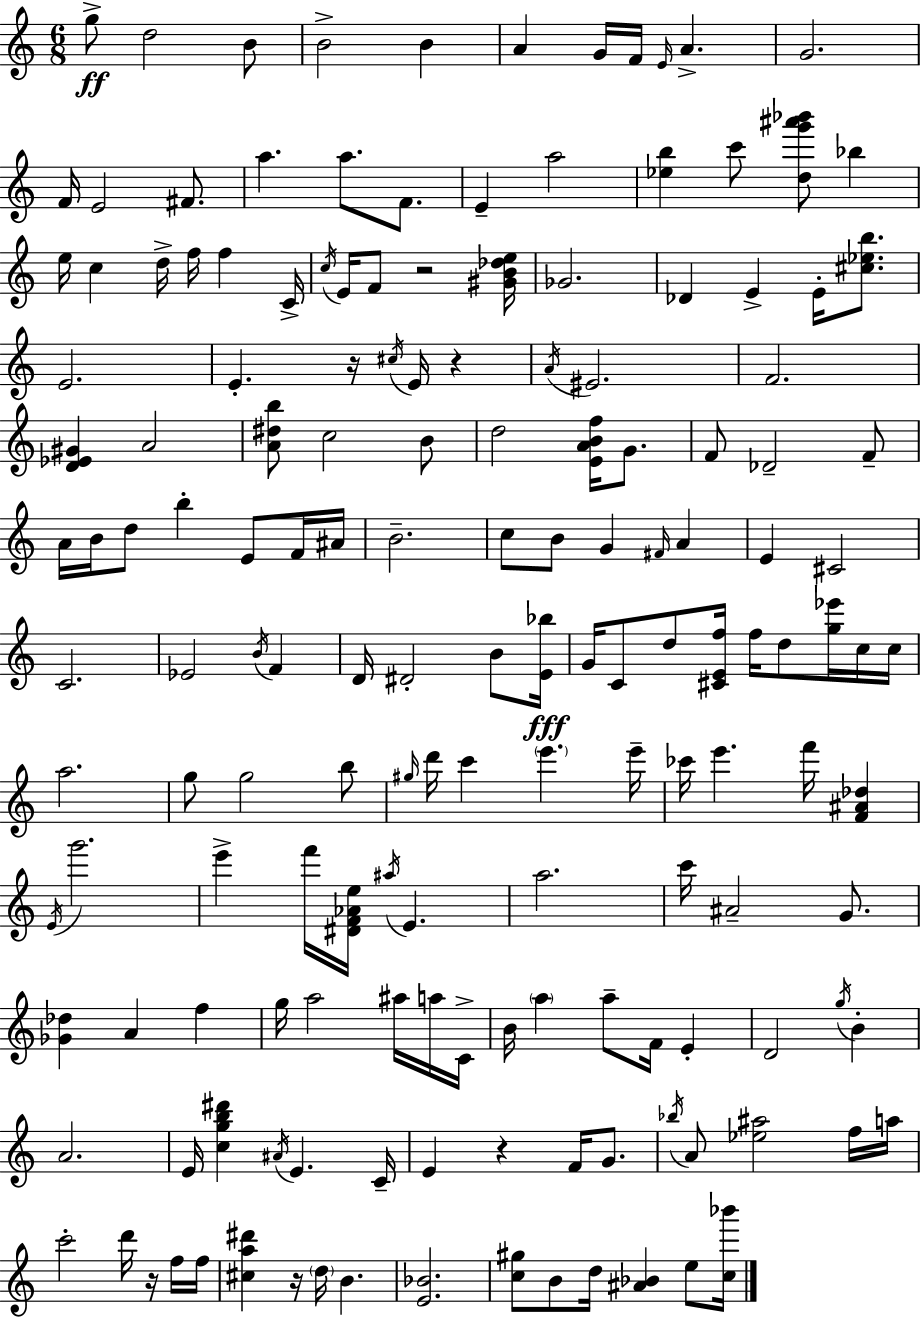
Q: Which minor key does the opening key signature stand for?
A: A minor